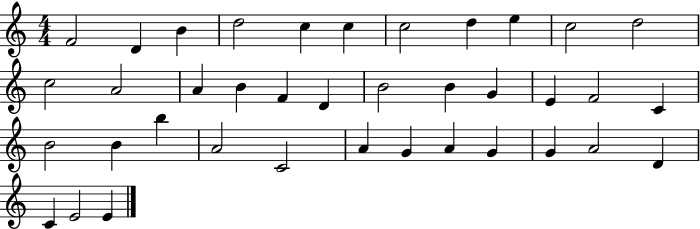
{
  \clef treble
  \numericTimeSignature
  \time 4/4
  \key c \major
  f'2 d'4 b'4 | d''2 c''4 c''4 | c''2 d''4 e''4 | c''2 d''2 | \break c''2 a'2 | a'4 b'4 f'4 d'4 | b'2 b'4 g'4 | e'4 f'2 c'4 | \break b'2 b'4 b''4 | a'2 c'2 | a'4 g'4 a'4 g'4 | g'4 a'2 d'4 | \break c'4 e'2 e'4 | \bar "|."
}